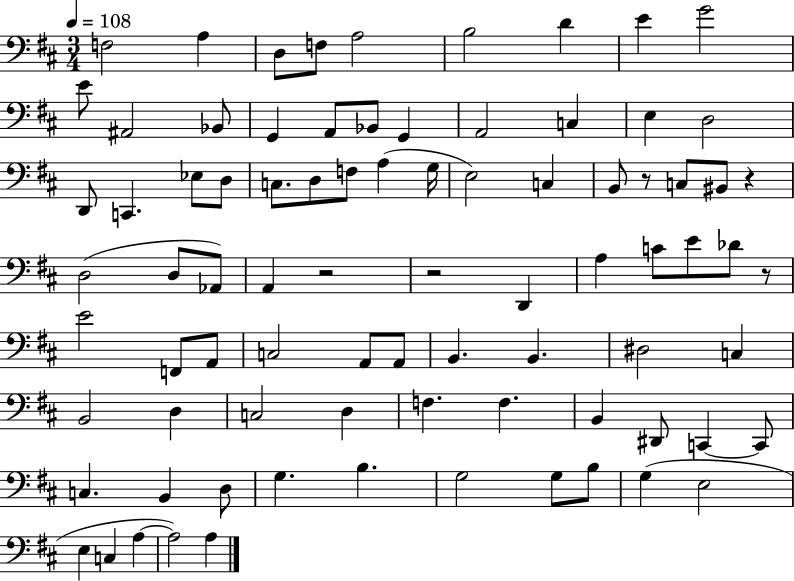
F3/h A3/q D3/e F3/e A3/h B3/h D4/q E4/q G4/h E4/e A#2/h Bb2/e G2/q A2/e Bb2/e G2/q A2/h C3/q E3/q D3/h D2/e C2/q. Eb3/e D3/e C3/e. D3/e F3/e A3/q G3/s E3/h C3/q B2/e R/e C3/e B#2/e R/q D3/h D3/e Ab2/e A2/q R/h R/h D2/q A3/q C4/e E4/e Db4/e R/e E4/h F2/e A2/e C3/h A2/e A2/e B2/q. B2/q. D#3/h C3/q B2/h D3/q C3/h D3/q F3/q. F3/q. B2/q D#2/e C2/q C2/e C3/q. B2/q D3/e G3/q. B3/q. G3/h G3/e B3/e G3/q E3/h E3/q C3/q A3/q A3/h A3/q